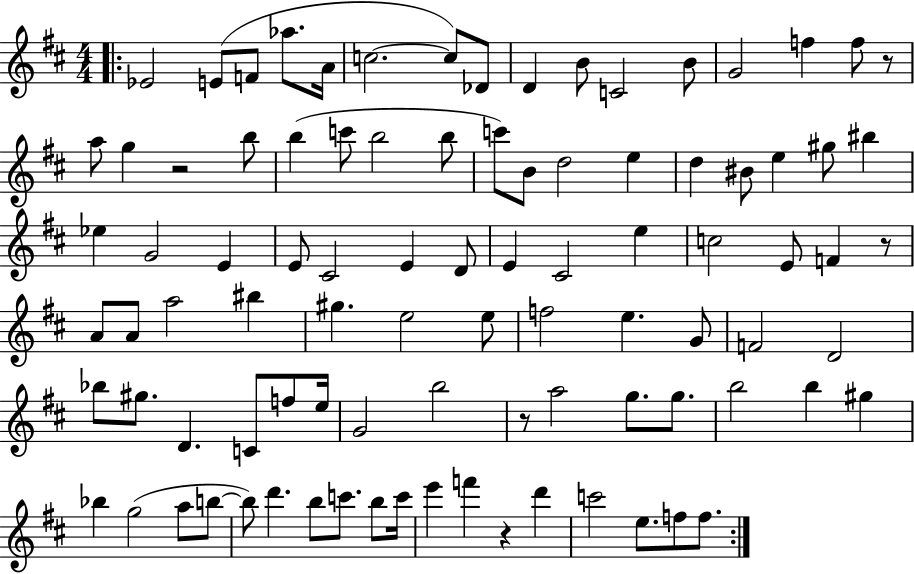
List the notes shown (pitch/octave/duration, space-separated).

Eb4/h E4/e F4/e Ab5/e. A4/s C5/h. C5/e Db4/e D4/q B4/e C4/h B4/e G4/h F5/q F5/e R/e A5/e G5/q R/h B5/e B5/q C6/e B5/h B5/e C6/e B4/e D5/h E5/q D5/q B#4/e E5/q G#5/e B#5/q Eb5/q G4/h E4/q E4/e C#4/h E4/q D4/e E4/q C#4/h E5/q C5/h E4/e F4/q R/e A4/e A4/e A5/h B#5/q G#5/q. E5/h E5/e F5/h E5/q. G4/e F4/h D4/h Bb5/e G#5/e. D4/q. C4/e F5/e E5/s G4/h B5/h R/e A5/h G5/e. G5/e. B5/h B5/q G#5/q Bb5/q G5/h A5/e B5/e B5/e D6/q. B5/e C6/e. B5/e C6/s E6/q F6/q R/q D6/q C6/h E5/e. F5/e F5/e.